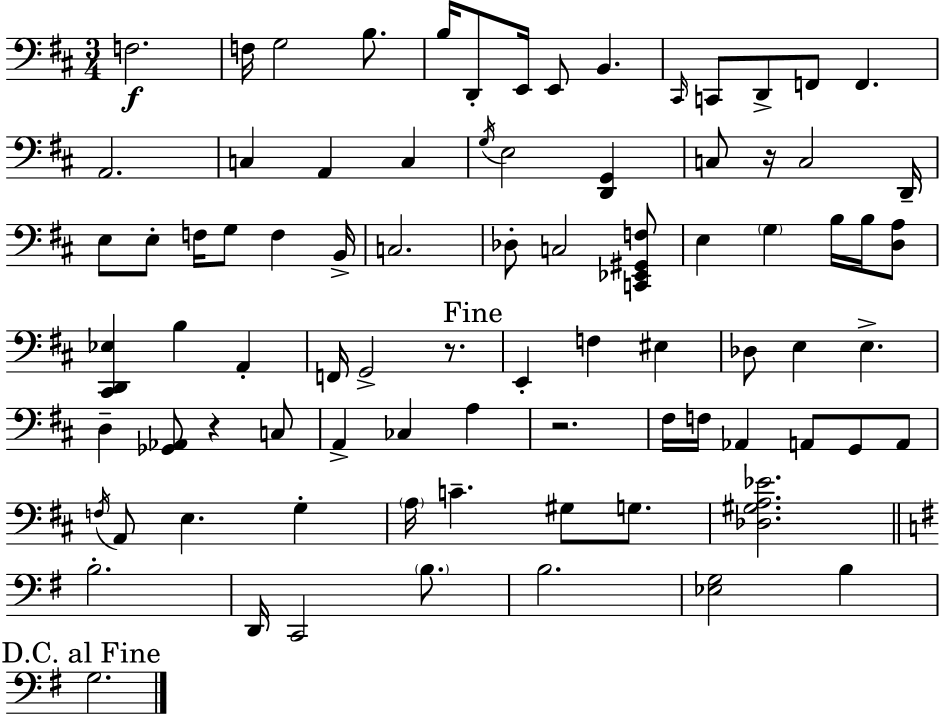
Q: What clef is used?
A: bass